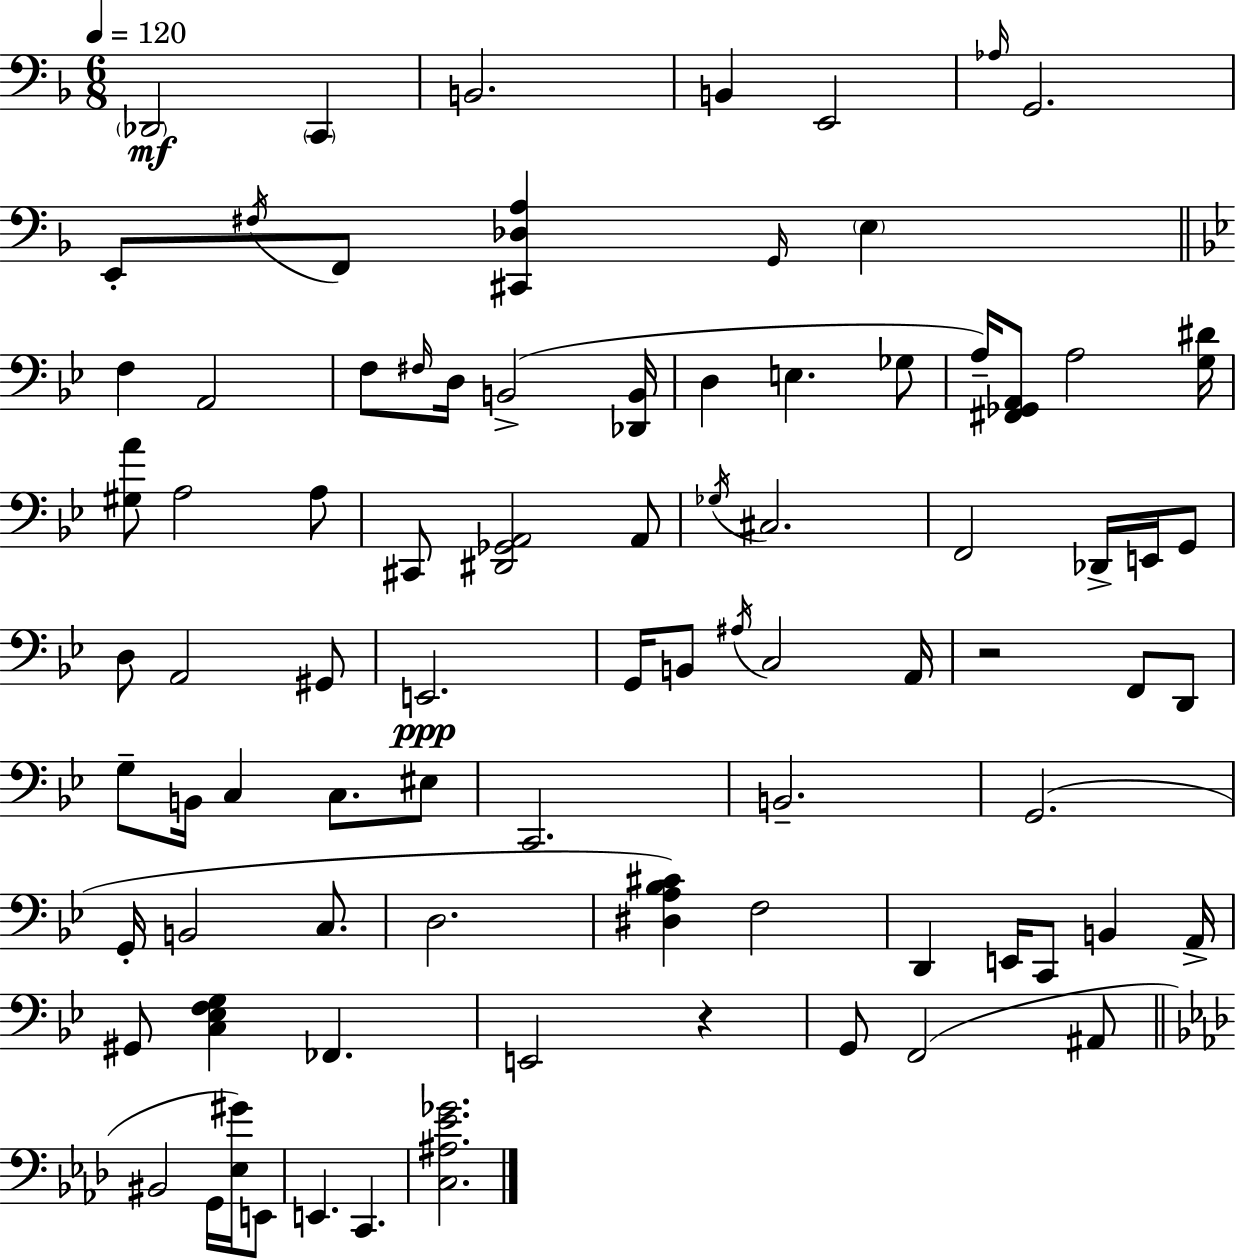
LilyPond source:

{
  \clef bass
  \numericTimeSignature
  \time 6/8
  \key d \minor
  \tempo 4 = 120
  \parenthesize des,2\mf \parenthesize c,4 | b,2. | b,4 e,2 | \grace { aes16 } g,2. | \break e,8-. \acciaccatura { fis16 } f,8 <cis, des a>4 \grace { g,16 } \parenthesize e4 | \bar "||" \break \key g \minor f4 a,2 | f8 \grace { fis16 } d16 b,2->( <des, b,>16 | d4 e4. ges8 | a16--) <fis, ges, a,>8 a2 <g dis'>16 | \break <gis a'>8 a2 a8 | cis,8 <dis, ges, a,>2 a,8 | \acciaccatura { ges16 } cis2. | f,2 des,16-> e,16 g,8 | \break d8 a,2 gis,8 | e,2.\ppp | g,16 b,8 \acciaccatura { ais16 } c2 a,16 | r2 f,8 d,8 | \break g8-- b,16 c4 c8. eis8 | c,2. | b,2.-- | g,2.( | \break g,16-. b,2 c8. | d2. | <dis a bes cis'>4) f2 | d,4 e,16 c,8 b,4 a,16-> | \break gis,8 <c ees f g>4 fes,4. | e,2 r4 | g,8 f,2( ais,8 | \bar "||" \break \key aes \major bis,2 g,16 <ees gis'>16) e,8 | e,4. c,4. | <c ais ees' ges'>2. | \bar "|."
}